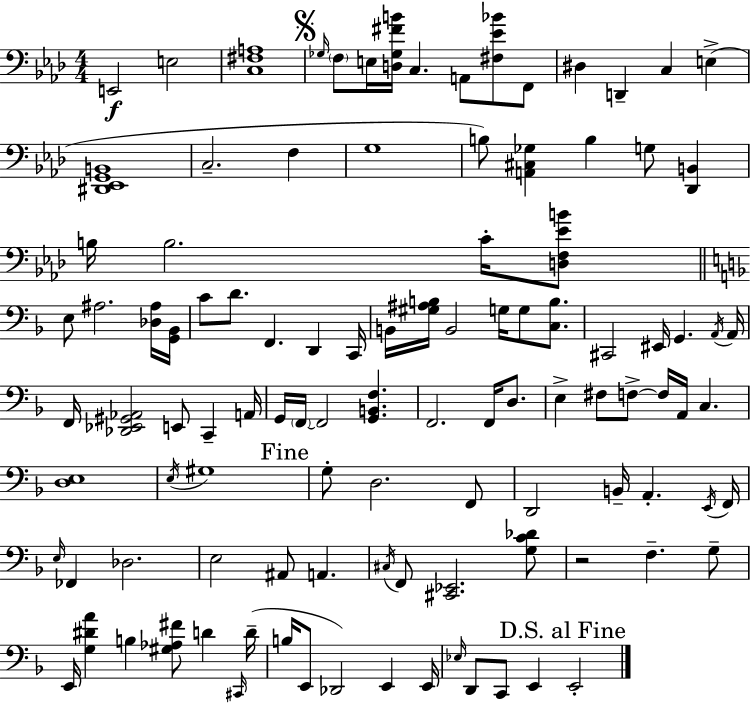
{
  \clef bass
  \numericTimeSignature
  \time 4/4
  \key aes \major
  e,2\f e2 | <c fis a>1 | \mark \markup { \musicglyph "scripts.segno" } \grace { ges16 } \parenthesize f8 e16 <d ges fis' b'>16 c4. a,8 <fis ees' bes'>8 f,8 | dis4 d,4-- c4 e4->( | \break <dis, ees, g, b,>1 | c2.-- f4 | g1 | b8) <a, cis ges>4 b4 g8 <des, b,>4 | \break b16 b2. c'16-. <d f ees' b'>8 | \bar "||" \break \key f \major e8 ais2. <des ais>16 <g, bes,>16 | c'8 d'8. f,4. d,4 c,16 | b,16 <gis ais b>16 b,2 g16 g8 <c b>8. | cis,2 eis,16 g,4. \acciaccatura { a,16 } a,16 | \break f,16 <des, ees, gis, aes,>2 e,8 c,4-- a,16 | g,16 \parenthesize f,16~ f,2 <g, b, f>4. | f,2. f,16 d8. | e4-> fis8 f8->~ f16 a,16 c4. | \break <d e>1 | \acciaccatura { e16 } gis1 | \once \override Score.RehearsalMark.break-visibility = #begin-of-line-invisible \once \override Score.RehearsalMark.self-alignment-X = #RIGHT \mark "Fine" g8-. d2. f,8 | d,2 b,16-- a,4.-. \acciaccatura { e,16 } f,16 | \break \grace { e16 } fes,4 des2. | e2 ais,8 a,4. | \acciaccatura { cis16 } f,8 <cis, ees,>2. <g c' des'>8 | r2 f4.-- g8-- | \break e,16 <g dis' a'>4 b4 <gis aes fis'>8 d'4 \grace { cis,16 } d'16--( | b16 e,8 des,2) e,4 e,16 | \grace { ees16 } d,8 c,8 e,4 e,2-. | \once \override Score.RehearsalMark.break-visibility = #begin-of-line-invisible \once \override Score.RehearsalMark.self-alignment-X = #RIGHT \mark "D.S. al Fine" \bar "|."
}